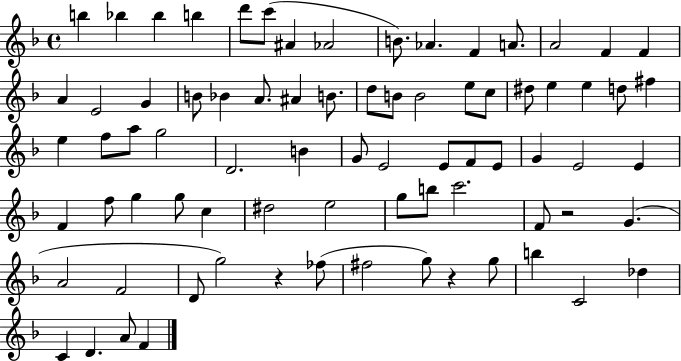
X:1
T:
M:C
L:1/8
K:F
=b2 _b2 _b2 =b2 | d' (c' ^A2 _A4 | =B3/2) _A3 F2 =A3/2 | A4 F2 F2 |
A2 E4 G2 | =B _B2 A3/2 ^A2 =B3/2 | d =B =B4 e c | ^d e2 e2 =d ^f2 |
e2 f a g4 | D6 =B2 | G E4 E F E | G2 E4 E2 |
F2 f g2 g c2 | ^d4 e4 | g =b c'6 | F z4 (G3 |
A4 F4 | D g4) z2 (_f | ^f4 g) z2 g | =b2 C4 _d2 |
C2 D3 A F2 |]